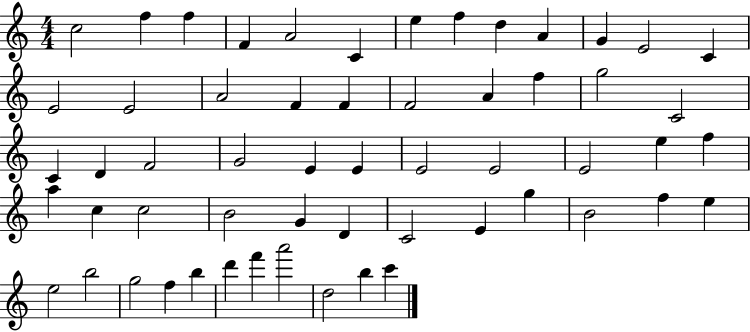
C5/h F5/q F5/q F4/q A4/h C4/q E5/q F5/q D5/q A4/q G4/q E4/h C4/q E4/h E4/h A4/h F4/q F4/q F4/h A4/q F5/q G5/h C4/h C4/q D4/q F4/h G4/h E4/q E4/q E4/h E4/h E4/h E5/q F5/q A5/q C5/q C5/h B4/h G4/q D4/q C4/h E4/q G5/q B4/h F5/q E5/q E5/h B5/h G5/h F5/q B5/q D6/q F6/q A6/h D5/h B5/q C6/q